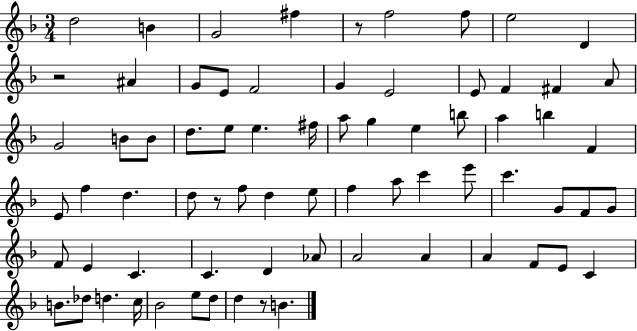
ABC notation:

X:1
T:
M:3/4
L:1/8
K:F
d4 =B2 | G4 ^f2 | z f4 f | e4 D2 |
z4 ^A2 | G E F4 | G2 E4 | E F2 ^F2 A |
G4 =B =B | d3/2 e e3 ^f/2 | a g2 e2 =b | a2 =b2 F2 |
E f2 d3 | d z f d2 e | f2 a c'2 e' | c'3 G F G |
F E2 C3 | C3 D2 _A | A4 A2 | A2 F E C2 |
=B3/2 _d =d3 c/2 | B4 e d | d2 z =B3 |]